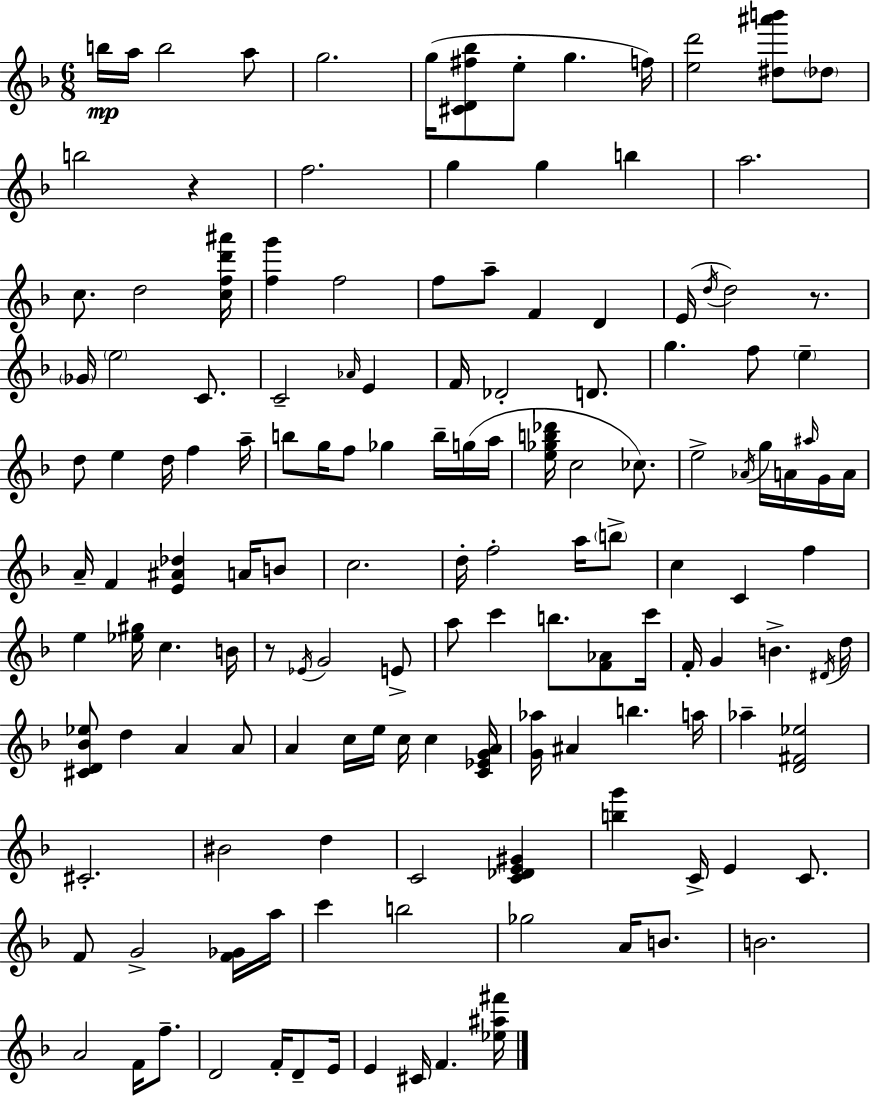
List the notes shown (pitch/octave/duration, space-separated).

B5/s A5/s B5/h A5/e G5/h. G5/s [C#4,D4,F#5,Bb5]/e E5/e G5/q. F5/s [E5,D6]/h [D#5,A#6,B6]/e Db5/e B5/h R/q F5/h. G5/q G5/q B5/q A5/h. C5/e. D5/h [C5,F5,D6,A#6]/s [F5,G6]/q F5/h F5/e A5/e F4/q D4/q E4/s {D5/s} D5/h R/e. Gb4/s E5/h C4/e. C4/h {Ab4/s} E4/q F4/s Db4/h D4/e. G5/q. F5/e E5/q D5/e E5/q D5/s F5/q A5/s B5/e G5/s F5/e Gb5/q B5/s G5/s A5/s [E5,Gb5,B5,Db6]/s C5/h Cb5/e. E5/h {Ab4/s} G5/s A4/s {A#5/s} G4/s A4/s A4/s F4/q [E4,A#4,Db5]/q A4/s B4/e C5/h. D5/s F5/h A5/s B5/e C5/q C4/q F5/q E5/q [Eb5,G#5]/s C5/q. B4/s R/e {Eb4/s} G4/h E4/e A5/e C6/q B5/e. [F4,Ab4]/e C6/s F4/s G4/q B4/q. {D#4/s} D5/s [C#4,D4,Bb4,Eb5]/e D5/q A4/q A4/e A4/q C5/s E5/s C5/s C5/q [C4,Eb4,G4,A4]/s [G4,Ab5]/s A#4/q B5/q. A5/s Ab5/q [D4,F#4,Eb5]/h C#4/h. B#4/h D5/q C4/h [C4,Db4,E4,G#4]/q [B5,G6]/q C4/s E4/q C4/e. F4/e G4/h [F4,Gb4]/s A5/s C6/q B5/h Gb5/h A4/s B4/e. B4/h. A4/h F4/s F5/e. D4/h F4/s D4/e E4/s E4/q C#4/s F4/q. [Eb5,A#5,F#6]/s